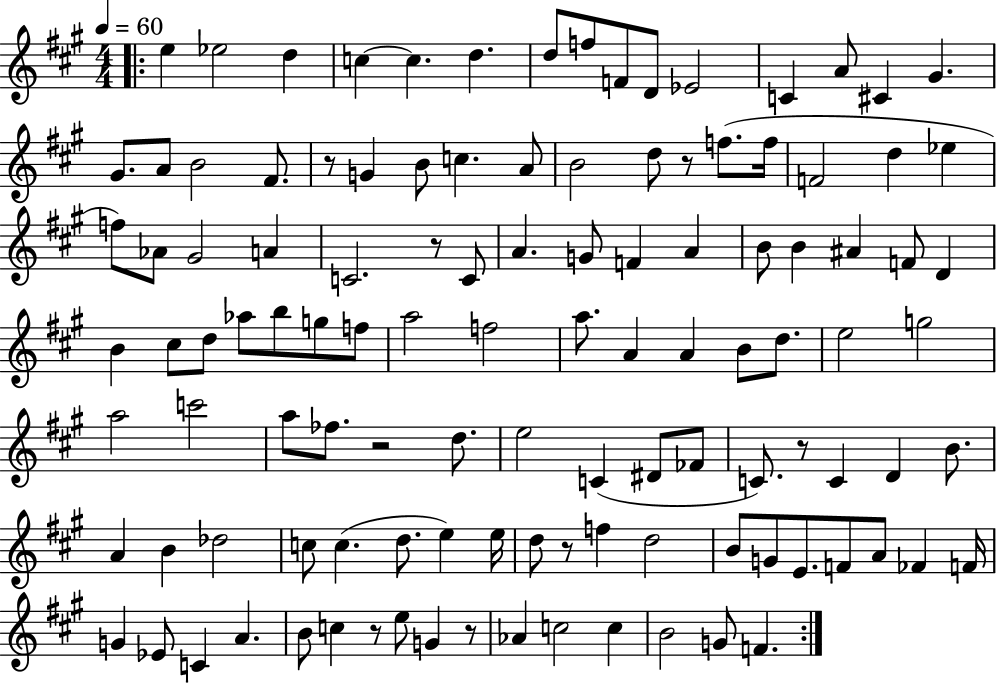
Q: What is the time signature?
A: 4/4